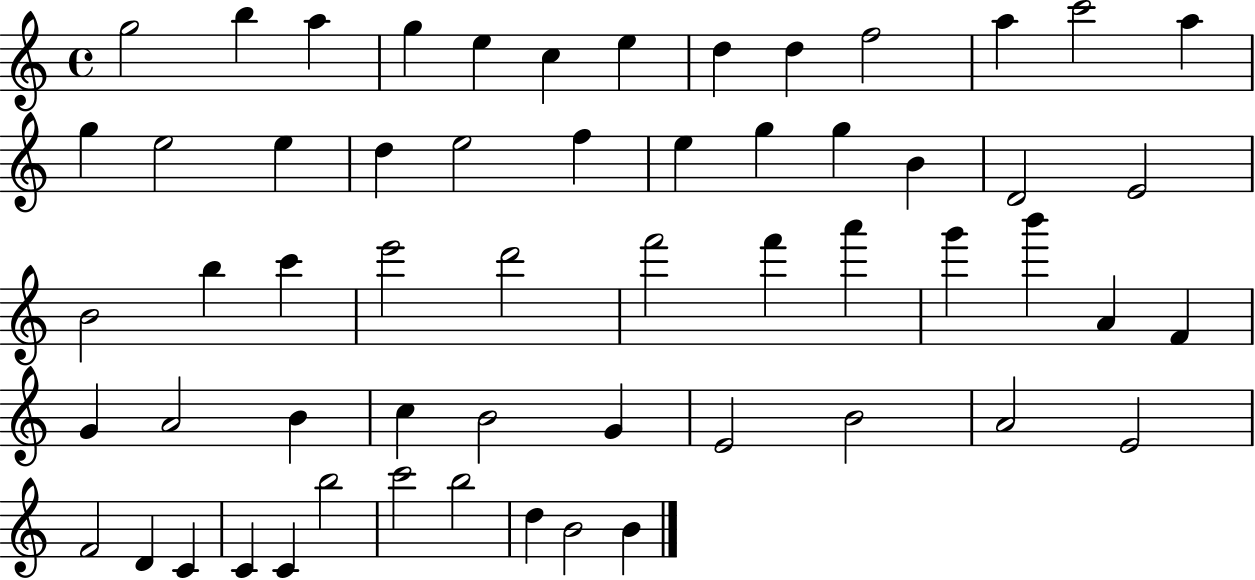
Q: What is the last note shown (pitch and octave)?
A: B4